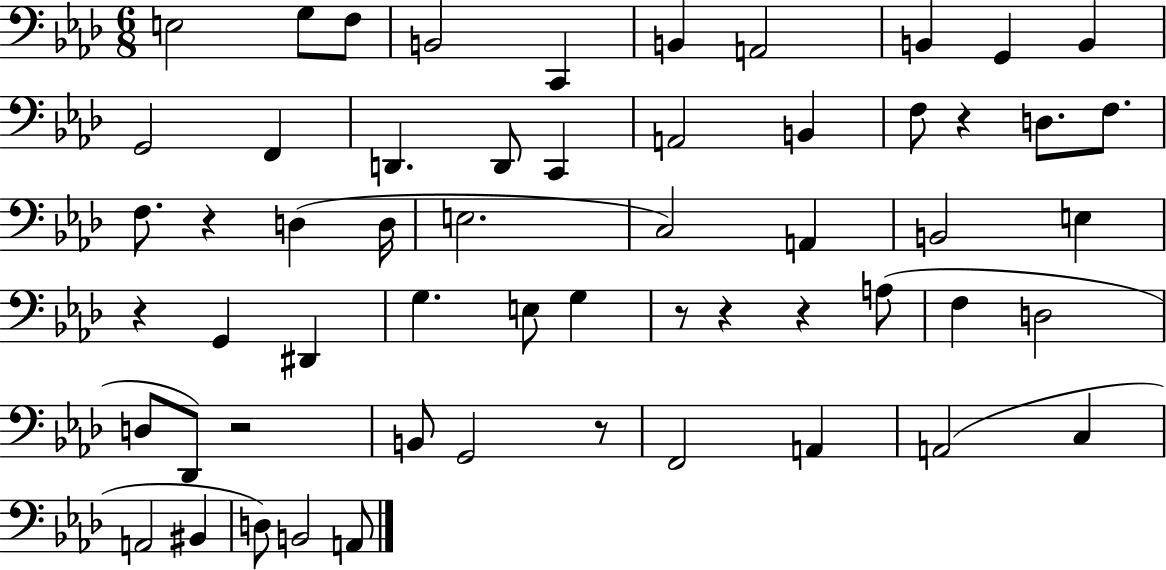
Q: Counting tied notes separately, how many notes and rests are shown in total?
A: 57